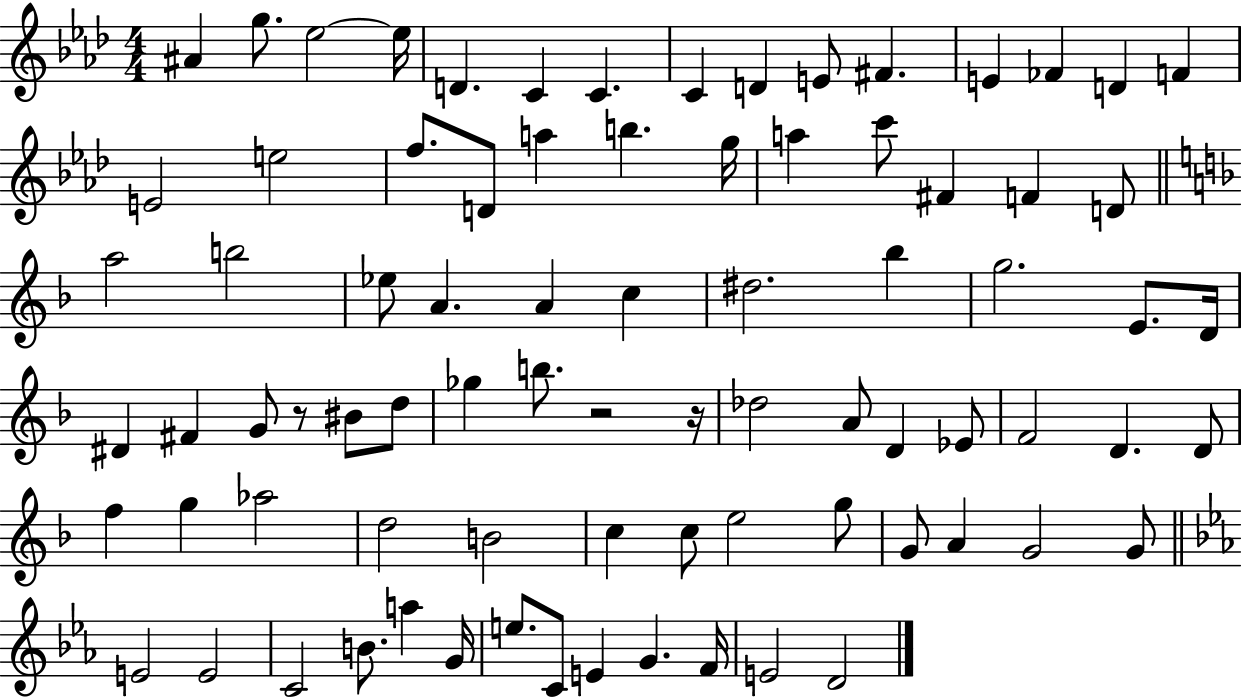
A#4/q G5/e. Eb5/h Eb5/s D4/q. C4/q C4/q. C4/q D4/q E4/e F#4/q. E4/q Fb4/q D4/q F4/q E4/h E5/h F5/e. D4/e A5/q B5/q. G5/s A5/q C6/e F#4/q F4/q D4/e A5/h B5/h Eb5/e A4/q. A4/q C5/q D#5/h. Bb5/q G5/h. E4/e. D4/s D#4/q F#4/q G4/e R/e B#4/e D5/e Gb5/q B5/e. R/h R/s Db5/h A4/e D4/q Eb4/e F4/h D4/q. D4/e F5/q G5/q Ab5/h D5/h B4/h C5/q C5/e E5/h G5/e G4/e A4/q G4/h G4/e E4/h E4/h C4/h B4/e. A5/q G4/s E5/e. C4/e E4/q G4/q. F4/s E4/h D4/h